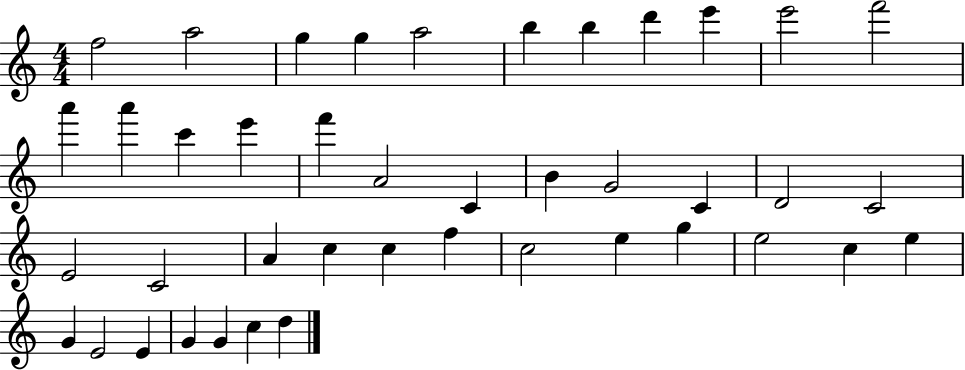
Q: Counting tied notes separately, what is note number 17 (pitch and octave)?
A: A4